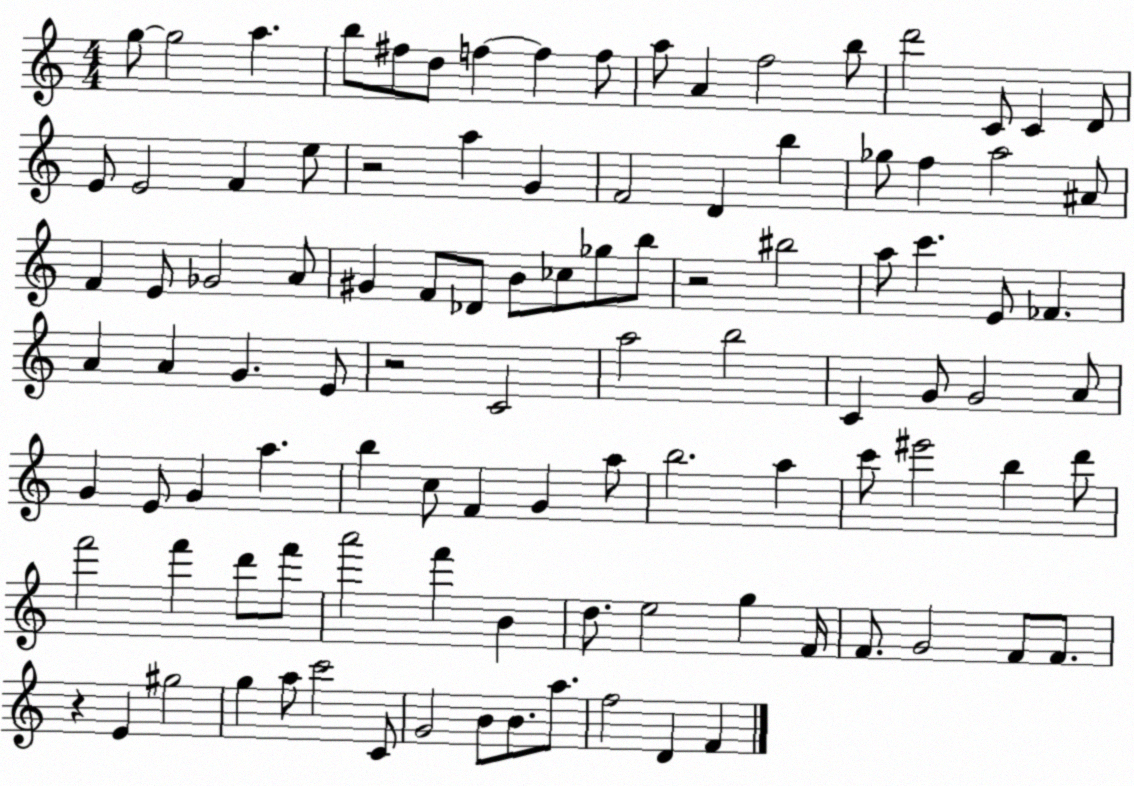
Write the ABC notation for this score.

X:1
T:
M:4/4
L:1/8
K:C
g- g4 a3 | b ^f d =f2- =f2 =f | a A2 f4 b | d'4 C C2 D |
E E4 F2 e | z4 a2 G2 | F4 D2 b2 | _g f2 a4 ^A |
F2 E _G4 A | ^G2 F _D B _c _g b | z4 ^b4 | a c'3 E _F3 |
A2 A2 G3 E | z4 C4 | a4 b4 | C2 G G4 A |
G2 E G2 a3 | b2 c F2 G2 a | b6 a2 | c' ^e'4 b2 d' |
f'4 f'2 d' f' | a'4 f'2 B2 | d3/2 e4 g2 F/2 | F3/2 G4 F F3/2 |
z2 E2 ^g4 | g2 a c'4 C | G4 B B3/2 a3/2 | f4 D2 F2 |]